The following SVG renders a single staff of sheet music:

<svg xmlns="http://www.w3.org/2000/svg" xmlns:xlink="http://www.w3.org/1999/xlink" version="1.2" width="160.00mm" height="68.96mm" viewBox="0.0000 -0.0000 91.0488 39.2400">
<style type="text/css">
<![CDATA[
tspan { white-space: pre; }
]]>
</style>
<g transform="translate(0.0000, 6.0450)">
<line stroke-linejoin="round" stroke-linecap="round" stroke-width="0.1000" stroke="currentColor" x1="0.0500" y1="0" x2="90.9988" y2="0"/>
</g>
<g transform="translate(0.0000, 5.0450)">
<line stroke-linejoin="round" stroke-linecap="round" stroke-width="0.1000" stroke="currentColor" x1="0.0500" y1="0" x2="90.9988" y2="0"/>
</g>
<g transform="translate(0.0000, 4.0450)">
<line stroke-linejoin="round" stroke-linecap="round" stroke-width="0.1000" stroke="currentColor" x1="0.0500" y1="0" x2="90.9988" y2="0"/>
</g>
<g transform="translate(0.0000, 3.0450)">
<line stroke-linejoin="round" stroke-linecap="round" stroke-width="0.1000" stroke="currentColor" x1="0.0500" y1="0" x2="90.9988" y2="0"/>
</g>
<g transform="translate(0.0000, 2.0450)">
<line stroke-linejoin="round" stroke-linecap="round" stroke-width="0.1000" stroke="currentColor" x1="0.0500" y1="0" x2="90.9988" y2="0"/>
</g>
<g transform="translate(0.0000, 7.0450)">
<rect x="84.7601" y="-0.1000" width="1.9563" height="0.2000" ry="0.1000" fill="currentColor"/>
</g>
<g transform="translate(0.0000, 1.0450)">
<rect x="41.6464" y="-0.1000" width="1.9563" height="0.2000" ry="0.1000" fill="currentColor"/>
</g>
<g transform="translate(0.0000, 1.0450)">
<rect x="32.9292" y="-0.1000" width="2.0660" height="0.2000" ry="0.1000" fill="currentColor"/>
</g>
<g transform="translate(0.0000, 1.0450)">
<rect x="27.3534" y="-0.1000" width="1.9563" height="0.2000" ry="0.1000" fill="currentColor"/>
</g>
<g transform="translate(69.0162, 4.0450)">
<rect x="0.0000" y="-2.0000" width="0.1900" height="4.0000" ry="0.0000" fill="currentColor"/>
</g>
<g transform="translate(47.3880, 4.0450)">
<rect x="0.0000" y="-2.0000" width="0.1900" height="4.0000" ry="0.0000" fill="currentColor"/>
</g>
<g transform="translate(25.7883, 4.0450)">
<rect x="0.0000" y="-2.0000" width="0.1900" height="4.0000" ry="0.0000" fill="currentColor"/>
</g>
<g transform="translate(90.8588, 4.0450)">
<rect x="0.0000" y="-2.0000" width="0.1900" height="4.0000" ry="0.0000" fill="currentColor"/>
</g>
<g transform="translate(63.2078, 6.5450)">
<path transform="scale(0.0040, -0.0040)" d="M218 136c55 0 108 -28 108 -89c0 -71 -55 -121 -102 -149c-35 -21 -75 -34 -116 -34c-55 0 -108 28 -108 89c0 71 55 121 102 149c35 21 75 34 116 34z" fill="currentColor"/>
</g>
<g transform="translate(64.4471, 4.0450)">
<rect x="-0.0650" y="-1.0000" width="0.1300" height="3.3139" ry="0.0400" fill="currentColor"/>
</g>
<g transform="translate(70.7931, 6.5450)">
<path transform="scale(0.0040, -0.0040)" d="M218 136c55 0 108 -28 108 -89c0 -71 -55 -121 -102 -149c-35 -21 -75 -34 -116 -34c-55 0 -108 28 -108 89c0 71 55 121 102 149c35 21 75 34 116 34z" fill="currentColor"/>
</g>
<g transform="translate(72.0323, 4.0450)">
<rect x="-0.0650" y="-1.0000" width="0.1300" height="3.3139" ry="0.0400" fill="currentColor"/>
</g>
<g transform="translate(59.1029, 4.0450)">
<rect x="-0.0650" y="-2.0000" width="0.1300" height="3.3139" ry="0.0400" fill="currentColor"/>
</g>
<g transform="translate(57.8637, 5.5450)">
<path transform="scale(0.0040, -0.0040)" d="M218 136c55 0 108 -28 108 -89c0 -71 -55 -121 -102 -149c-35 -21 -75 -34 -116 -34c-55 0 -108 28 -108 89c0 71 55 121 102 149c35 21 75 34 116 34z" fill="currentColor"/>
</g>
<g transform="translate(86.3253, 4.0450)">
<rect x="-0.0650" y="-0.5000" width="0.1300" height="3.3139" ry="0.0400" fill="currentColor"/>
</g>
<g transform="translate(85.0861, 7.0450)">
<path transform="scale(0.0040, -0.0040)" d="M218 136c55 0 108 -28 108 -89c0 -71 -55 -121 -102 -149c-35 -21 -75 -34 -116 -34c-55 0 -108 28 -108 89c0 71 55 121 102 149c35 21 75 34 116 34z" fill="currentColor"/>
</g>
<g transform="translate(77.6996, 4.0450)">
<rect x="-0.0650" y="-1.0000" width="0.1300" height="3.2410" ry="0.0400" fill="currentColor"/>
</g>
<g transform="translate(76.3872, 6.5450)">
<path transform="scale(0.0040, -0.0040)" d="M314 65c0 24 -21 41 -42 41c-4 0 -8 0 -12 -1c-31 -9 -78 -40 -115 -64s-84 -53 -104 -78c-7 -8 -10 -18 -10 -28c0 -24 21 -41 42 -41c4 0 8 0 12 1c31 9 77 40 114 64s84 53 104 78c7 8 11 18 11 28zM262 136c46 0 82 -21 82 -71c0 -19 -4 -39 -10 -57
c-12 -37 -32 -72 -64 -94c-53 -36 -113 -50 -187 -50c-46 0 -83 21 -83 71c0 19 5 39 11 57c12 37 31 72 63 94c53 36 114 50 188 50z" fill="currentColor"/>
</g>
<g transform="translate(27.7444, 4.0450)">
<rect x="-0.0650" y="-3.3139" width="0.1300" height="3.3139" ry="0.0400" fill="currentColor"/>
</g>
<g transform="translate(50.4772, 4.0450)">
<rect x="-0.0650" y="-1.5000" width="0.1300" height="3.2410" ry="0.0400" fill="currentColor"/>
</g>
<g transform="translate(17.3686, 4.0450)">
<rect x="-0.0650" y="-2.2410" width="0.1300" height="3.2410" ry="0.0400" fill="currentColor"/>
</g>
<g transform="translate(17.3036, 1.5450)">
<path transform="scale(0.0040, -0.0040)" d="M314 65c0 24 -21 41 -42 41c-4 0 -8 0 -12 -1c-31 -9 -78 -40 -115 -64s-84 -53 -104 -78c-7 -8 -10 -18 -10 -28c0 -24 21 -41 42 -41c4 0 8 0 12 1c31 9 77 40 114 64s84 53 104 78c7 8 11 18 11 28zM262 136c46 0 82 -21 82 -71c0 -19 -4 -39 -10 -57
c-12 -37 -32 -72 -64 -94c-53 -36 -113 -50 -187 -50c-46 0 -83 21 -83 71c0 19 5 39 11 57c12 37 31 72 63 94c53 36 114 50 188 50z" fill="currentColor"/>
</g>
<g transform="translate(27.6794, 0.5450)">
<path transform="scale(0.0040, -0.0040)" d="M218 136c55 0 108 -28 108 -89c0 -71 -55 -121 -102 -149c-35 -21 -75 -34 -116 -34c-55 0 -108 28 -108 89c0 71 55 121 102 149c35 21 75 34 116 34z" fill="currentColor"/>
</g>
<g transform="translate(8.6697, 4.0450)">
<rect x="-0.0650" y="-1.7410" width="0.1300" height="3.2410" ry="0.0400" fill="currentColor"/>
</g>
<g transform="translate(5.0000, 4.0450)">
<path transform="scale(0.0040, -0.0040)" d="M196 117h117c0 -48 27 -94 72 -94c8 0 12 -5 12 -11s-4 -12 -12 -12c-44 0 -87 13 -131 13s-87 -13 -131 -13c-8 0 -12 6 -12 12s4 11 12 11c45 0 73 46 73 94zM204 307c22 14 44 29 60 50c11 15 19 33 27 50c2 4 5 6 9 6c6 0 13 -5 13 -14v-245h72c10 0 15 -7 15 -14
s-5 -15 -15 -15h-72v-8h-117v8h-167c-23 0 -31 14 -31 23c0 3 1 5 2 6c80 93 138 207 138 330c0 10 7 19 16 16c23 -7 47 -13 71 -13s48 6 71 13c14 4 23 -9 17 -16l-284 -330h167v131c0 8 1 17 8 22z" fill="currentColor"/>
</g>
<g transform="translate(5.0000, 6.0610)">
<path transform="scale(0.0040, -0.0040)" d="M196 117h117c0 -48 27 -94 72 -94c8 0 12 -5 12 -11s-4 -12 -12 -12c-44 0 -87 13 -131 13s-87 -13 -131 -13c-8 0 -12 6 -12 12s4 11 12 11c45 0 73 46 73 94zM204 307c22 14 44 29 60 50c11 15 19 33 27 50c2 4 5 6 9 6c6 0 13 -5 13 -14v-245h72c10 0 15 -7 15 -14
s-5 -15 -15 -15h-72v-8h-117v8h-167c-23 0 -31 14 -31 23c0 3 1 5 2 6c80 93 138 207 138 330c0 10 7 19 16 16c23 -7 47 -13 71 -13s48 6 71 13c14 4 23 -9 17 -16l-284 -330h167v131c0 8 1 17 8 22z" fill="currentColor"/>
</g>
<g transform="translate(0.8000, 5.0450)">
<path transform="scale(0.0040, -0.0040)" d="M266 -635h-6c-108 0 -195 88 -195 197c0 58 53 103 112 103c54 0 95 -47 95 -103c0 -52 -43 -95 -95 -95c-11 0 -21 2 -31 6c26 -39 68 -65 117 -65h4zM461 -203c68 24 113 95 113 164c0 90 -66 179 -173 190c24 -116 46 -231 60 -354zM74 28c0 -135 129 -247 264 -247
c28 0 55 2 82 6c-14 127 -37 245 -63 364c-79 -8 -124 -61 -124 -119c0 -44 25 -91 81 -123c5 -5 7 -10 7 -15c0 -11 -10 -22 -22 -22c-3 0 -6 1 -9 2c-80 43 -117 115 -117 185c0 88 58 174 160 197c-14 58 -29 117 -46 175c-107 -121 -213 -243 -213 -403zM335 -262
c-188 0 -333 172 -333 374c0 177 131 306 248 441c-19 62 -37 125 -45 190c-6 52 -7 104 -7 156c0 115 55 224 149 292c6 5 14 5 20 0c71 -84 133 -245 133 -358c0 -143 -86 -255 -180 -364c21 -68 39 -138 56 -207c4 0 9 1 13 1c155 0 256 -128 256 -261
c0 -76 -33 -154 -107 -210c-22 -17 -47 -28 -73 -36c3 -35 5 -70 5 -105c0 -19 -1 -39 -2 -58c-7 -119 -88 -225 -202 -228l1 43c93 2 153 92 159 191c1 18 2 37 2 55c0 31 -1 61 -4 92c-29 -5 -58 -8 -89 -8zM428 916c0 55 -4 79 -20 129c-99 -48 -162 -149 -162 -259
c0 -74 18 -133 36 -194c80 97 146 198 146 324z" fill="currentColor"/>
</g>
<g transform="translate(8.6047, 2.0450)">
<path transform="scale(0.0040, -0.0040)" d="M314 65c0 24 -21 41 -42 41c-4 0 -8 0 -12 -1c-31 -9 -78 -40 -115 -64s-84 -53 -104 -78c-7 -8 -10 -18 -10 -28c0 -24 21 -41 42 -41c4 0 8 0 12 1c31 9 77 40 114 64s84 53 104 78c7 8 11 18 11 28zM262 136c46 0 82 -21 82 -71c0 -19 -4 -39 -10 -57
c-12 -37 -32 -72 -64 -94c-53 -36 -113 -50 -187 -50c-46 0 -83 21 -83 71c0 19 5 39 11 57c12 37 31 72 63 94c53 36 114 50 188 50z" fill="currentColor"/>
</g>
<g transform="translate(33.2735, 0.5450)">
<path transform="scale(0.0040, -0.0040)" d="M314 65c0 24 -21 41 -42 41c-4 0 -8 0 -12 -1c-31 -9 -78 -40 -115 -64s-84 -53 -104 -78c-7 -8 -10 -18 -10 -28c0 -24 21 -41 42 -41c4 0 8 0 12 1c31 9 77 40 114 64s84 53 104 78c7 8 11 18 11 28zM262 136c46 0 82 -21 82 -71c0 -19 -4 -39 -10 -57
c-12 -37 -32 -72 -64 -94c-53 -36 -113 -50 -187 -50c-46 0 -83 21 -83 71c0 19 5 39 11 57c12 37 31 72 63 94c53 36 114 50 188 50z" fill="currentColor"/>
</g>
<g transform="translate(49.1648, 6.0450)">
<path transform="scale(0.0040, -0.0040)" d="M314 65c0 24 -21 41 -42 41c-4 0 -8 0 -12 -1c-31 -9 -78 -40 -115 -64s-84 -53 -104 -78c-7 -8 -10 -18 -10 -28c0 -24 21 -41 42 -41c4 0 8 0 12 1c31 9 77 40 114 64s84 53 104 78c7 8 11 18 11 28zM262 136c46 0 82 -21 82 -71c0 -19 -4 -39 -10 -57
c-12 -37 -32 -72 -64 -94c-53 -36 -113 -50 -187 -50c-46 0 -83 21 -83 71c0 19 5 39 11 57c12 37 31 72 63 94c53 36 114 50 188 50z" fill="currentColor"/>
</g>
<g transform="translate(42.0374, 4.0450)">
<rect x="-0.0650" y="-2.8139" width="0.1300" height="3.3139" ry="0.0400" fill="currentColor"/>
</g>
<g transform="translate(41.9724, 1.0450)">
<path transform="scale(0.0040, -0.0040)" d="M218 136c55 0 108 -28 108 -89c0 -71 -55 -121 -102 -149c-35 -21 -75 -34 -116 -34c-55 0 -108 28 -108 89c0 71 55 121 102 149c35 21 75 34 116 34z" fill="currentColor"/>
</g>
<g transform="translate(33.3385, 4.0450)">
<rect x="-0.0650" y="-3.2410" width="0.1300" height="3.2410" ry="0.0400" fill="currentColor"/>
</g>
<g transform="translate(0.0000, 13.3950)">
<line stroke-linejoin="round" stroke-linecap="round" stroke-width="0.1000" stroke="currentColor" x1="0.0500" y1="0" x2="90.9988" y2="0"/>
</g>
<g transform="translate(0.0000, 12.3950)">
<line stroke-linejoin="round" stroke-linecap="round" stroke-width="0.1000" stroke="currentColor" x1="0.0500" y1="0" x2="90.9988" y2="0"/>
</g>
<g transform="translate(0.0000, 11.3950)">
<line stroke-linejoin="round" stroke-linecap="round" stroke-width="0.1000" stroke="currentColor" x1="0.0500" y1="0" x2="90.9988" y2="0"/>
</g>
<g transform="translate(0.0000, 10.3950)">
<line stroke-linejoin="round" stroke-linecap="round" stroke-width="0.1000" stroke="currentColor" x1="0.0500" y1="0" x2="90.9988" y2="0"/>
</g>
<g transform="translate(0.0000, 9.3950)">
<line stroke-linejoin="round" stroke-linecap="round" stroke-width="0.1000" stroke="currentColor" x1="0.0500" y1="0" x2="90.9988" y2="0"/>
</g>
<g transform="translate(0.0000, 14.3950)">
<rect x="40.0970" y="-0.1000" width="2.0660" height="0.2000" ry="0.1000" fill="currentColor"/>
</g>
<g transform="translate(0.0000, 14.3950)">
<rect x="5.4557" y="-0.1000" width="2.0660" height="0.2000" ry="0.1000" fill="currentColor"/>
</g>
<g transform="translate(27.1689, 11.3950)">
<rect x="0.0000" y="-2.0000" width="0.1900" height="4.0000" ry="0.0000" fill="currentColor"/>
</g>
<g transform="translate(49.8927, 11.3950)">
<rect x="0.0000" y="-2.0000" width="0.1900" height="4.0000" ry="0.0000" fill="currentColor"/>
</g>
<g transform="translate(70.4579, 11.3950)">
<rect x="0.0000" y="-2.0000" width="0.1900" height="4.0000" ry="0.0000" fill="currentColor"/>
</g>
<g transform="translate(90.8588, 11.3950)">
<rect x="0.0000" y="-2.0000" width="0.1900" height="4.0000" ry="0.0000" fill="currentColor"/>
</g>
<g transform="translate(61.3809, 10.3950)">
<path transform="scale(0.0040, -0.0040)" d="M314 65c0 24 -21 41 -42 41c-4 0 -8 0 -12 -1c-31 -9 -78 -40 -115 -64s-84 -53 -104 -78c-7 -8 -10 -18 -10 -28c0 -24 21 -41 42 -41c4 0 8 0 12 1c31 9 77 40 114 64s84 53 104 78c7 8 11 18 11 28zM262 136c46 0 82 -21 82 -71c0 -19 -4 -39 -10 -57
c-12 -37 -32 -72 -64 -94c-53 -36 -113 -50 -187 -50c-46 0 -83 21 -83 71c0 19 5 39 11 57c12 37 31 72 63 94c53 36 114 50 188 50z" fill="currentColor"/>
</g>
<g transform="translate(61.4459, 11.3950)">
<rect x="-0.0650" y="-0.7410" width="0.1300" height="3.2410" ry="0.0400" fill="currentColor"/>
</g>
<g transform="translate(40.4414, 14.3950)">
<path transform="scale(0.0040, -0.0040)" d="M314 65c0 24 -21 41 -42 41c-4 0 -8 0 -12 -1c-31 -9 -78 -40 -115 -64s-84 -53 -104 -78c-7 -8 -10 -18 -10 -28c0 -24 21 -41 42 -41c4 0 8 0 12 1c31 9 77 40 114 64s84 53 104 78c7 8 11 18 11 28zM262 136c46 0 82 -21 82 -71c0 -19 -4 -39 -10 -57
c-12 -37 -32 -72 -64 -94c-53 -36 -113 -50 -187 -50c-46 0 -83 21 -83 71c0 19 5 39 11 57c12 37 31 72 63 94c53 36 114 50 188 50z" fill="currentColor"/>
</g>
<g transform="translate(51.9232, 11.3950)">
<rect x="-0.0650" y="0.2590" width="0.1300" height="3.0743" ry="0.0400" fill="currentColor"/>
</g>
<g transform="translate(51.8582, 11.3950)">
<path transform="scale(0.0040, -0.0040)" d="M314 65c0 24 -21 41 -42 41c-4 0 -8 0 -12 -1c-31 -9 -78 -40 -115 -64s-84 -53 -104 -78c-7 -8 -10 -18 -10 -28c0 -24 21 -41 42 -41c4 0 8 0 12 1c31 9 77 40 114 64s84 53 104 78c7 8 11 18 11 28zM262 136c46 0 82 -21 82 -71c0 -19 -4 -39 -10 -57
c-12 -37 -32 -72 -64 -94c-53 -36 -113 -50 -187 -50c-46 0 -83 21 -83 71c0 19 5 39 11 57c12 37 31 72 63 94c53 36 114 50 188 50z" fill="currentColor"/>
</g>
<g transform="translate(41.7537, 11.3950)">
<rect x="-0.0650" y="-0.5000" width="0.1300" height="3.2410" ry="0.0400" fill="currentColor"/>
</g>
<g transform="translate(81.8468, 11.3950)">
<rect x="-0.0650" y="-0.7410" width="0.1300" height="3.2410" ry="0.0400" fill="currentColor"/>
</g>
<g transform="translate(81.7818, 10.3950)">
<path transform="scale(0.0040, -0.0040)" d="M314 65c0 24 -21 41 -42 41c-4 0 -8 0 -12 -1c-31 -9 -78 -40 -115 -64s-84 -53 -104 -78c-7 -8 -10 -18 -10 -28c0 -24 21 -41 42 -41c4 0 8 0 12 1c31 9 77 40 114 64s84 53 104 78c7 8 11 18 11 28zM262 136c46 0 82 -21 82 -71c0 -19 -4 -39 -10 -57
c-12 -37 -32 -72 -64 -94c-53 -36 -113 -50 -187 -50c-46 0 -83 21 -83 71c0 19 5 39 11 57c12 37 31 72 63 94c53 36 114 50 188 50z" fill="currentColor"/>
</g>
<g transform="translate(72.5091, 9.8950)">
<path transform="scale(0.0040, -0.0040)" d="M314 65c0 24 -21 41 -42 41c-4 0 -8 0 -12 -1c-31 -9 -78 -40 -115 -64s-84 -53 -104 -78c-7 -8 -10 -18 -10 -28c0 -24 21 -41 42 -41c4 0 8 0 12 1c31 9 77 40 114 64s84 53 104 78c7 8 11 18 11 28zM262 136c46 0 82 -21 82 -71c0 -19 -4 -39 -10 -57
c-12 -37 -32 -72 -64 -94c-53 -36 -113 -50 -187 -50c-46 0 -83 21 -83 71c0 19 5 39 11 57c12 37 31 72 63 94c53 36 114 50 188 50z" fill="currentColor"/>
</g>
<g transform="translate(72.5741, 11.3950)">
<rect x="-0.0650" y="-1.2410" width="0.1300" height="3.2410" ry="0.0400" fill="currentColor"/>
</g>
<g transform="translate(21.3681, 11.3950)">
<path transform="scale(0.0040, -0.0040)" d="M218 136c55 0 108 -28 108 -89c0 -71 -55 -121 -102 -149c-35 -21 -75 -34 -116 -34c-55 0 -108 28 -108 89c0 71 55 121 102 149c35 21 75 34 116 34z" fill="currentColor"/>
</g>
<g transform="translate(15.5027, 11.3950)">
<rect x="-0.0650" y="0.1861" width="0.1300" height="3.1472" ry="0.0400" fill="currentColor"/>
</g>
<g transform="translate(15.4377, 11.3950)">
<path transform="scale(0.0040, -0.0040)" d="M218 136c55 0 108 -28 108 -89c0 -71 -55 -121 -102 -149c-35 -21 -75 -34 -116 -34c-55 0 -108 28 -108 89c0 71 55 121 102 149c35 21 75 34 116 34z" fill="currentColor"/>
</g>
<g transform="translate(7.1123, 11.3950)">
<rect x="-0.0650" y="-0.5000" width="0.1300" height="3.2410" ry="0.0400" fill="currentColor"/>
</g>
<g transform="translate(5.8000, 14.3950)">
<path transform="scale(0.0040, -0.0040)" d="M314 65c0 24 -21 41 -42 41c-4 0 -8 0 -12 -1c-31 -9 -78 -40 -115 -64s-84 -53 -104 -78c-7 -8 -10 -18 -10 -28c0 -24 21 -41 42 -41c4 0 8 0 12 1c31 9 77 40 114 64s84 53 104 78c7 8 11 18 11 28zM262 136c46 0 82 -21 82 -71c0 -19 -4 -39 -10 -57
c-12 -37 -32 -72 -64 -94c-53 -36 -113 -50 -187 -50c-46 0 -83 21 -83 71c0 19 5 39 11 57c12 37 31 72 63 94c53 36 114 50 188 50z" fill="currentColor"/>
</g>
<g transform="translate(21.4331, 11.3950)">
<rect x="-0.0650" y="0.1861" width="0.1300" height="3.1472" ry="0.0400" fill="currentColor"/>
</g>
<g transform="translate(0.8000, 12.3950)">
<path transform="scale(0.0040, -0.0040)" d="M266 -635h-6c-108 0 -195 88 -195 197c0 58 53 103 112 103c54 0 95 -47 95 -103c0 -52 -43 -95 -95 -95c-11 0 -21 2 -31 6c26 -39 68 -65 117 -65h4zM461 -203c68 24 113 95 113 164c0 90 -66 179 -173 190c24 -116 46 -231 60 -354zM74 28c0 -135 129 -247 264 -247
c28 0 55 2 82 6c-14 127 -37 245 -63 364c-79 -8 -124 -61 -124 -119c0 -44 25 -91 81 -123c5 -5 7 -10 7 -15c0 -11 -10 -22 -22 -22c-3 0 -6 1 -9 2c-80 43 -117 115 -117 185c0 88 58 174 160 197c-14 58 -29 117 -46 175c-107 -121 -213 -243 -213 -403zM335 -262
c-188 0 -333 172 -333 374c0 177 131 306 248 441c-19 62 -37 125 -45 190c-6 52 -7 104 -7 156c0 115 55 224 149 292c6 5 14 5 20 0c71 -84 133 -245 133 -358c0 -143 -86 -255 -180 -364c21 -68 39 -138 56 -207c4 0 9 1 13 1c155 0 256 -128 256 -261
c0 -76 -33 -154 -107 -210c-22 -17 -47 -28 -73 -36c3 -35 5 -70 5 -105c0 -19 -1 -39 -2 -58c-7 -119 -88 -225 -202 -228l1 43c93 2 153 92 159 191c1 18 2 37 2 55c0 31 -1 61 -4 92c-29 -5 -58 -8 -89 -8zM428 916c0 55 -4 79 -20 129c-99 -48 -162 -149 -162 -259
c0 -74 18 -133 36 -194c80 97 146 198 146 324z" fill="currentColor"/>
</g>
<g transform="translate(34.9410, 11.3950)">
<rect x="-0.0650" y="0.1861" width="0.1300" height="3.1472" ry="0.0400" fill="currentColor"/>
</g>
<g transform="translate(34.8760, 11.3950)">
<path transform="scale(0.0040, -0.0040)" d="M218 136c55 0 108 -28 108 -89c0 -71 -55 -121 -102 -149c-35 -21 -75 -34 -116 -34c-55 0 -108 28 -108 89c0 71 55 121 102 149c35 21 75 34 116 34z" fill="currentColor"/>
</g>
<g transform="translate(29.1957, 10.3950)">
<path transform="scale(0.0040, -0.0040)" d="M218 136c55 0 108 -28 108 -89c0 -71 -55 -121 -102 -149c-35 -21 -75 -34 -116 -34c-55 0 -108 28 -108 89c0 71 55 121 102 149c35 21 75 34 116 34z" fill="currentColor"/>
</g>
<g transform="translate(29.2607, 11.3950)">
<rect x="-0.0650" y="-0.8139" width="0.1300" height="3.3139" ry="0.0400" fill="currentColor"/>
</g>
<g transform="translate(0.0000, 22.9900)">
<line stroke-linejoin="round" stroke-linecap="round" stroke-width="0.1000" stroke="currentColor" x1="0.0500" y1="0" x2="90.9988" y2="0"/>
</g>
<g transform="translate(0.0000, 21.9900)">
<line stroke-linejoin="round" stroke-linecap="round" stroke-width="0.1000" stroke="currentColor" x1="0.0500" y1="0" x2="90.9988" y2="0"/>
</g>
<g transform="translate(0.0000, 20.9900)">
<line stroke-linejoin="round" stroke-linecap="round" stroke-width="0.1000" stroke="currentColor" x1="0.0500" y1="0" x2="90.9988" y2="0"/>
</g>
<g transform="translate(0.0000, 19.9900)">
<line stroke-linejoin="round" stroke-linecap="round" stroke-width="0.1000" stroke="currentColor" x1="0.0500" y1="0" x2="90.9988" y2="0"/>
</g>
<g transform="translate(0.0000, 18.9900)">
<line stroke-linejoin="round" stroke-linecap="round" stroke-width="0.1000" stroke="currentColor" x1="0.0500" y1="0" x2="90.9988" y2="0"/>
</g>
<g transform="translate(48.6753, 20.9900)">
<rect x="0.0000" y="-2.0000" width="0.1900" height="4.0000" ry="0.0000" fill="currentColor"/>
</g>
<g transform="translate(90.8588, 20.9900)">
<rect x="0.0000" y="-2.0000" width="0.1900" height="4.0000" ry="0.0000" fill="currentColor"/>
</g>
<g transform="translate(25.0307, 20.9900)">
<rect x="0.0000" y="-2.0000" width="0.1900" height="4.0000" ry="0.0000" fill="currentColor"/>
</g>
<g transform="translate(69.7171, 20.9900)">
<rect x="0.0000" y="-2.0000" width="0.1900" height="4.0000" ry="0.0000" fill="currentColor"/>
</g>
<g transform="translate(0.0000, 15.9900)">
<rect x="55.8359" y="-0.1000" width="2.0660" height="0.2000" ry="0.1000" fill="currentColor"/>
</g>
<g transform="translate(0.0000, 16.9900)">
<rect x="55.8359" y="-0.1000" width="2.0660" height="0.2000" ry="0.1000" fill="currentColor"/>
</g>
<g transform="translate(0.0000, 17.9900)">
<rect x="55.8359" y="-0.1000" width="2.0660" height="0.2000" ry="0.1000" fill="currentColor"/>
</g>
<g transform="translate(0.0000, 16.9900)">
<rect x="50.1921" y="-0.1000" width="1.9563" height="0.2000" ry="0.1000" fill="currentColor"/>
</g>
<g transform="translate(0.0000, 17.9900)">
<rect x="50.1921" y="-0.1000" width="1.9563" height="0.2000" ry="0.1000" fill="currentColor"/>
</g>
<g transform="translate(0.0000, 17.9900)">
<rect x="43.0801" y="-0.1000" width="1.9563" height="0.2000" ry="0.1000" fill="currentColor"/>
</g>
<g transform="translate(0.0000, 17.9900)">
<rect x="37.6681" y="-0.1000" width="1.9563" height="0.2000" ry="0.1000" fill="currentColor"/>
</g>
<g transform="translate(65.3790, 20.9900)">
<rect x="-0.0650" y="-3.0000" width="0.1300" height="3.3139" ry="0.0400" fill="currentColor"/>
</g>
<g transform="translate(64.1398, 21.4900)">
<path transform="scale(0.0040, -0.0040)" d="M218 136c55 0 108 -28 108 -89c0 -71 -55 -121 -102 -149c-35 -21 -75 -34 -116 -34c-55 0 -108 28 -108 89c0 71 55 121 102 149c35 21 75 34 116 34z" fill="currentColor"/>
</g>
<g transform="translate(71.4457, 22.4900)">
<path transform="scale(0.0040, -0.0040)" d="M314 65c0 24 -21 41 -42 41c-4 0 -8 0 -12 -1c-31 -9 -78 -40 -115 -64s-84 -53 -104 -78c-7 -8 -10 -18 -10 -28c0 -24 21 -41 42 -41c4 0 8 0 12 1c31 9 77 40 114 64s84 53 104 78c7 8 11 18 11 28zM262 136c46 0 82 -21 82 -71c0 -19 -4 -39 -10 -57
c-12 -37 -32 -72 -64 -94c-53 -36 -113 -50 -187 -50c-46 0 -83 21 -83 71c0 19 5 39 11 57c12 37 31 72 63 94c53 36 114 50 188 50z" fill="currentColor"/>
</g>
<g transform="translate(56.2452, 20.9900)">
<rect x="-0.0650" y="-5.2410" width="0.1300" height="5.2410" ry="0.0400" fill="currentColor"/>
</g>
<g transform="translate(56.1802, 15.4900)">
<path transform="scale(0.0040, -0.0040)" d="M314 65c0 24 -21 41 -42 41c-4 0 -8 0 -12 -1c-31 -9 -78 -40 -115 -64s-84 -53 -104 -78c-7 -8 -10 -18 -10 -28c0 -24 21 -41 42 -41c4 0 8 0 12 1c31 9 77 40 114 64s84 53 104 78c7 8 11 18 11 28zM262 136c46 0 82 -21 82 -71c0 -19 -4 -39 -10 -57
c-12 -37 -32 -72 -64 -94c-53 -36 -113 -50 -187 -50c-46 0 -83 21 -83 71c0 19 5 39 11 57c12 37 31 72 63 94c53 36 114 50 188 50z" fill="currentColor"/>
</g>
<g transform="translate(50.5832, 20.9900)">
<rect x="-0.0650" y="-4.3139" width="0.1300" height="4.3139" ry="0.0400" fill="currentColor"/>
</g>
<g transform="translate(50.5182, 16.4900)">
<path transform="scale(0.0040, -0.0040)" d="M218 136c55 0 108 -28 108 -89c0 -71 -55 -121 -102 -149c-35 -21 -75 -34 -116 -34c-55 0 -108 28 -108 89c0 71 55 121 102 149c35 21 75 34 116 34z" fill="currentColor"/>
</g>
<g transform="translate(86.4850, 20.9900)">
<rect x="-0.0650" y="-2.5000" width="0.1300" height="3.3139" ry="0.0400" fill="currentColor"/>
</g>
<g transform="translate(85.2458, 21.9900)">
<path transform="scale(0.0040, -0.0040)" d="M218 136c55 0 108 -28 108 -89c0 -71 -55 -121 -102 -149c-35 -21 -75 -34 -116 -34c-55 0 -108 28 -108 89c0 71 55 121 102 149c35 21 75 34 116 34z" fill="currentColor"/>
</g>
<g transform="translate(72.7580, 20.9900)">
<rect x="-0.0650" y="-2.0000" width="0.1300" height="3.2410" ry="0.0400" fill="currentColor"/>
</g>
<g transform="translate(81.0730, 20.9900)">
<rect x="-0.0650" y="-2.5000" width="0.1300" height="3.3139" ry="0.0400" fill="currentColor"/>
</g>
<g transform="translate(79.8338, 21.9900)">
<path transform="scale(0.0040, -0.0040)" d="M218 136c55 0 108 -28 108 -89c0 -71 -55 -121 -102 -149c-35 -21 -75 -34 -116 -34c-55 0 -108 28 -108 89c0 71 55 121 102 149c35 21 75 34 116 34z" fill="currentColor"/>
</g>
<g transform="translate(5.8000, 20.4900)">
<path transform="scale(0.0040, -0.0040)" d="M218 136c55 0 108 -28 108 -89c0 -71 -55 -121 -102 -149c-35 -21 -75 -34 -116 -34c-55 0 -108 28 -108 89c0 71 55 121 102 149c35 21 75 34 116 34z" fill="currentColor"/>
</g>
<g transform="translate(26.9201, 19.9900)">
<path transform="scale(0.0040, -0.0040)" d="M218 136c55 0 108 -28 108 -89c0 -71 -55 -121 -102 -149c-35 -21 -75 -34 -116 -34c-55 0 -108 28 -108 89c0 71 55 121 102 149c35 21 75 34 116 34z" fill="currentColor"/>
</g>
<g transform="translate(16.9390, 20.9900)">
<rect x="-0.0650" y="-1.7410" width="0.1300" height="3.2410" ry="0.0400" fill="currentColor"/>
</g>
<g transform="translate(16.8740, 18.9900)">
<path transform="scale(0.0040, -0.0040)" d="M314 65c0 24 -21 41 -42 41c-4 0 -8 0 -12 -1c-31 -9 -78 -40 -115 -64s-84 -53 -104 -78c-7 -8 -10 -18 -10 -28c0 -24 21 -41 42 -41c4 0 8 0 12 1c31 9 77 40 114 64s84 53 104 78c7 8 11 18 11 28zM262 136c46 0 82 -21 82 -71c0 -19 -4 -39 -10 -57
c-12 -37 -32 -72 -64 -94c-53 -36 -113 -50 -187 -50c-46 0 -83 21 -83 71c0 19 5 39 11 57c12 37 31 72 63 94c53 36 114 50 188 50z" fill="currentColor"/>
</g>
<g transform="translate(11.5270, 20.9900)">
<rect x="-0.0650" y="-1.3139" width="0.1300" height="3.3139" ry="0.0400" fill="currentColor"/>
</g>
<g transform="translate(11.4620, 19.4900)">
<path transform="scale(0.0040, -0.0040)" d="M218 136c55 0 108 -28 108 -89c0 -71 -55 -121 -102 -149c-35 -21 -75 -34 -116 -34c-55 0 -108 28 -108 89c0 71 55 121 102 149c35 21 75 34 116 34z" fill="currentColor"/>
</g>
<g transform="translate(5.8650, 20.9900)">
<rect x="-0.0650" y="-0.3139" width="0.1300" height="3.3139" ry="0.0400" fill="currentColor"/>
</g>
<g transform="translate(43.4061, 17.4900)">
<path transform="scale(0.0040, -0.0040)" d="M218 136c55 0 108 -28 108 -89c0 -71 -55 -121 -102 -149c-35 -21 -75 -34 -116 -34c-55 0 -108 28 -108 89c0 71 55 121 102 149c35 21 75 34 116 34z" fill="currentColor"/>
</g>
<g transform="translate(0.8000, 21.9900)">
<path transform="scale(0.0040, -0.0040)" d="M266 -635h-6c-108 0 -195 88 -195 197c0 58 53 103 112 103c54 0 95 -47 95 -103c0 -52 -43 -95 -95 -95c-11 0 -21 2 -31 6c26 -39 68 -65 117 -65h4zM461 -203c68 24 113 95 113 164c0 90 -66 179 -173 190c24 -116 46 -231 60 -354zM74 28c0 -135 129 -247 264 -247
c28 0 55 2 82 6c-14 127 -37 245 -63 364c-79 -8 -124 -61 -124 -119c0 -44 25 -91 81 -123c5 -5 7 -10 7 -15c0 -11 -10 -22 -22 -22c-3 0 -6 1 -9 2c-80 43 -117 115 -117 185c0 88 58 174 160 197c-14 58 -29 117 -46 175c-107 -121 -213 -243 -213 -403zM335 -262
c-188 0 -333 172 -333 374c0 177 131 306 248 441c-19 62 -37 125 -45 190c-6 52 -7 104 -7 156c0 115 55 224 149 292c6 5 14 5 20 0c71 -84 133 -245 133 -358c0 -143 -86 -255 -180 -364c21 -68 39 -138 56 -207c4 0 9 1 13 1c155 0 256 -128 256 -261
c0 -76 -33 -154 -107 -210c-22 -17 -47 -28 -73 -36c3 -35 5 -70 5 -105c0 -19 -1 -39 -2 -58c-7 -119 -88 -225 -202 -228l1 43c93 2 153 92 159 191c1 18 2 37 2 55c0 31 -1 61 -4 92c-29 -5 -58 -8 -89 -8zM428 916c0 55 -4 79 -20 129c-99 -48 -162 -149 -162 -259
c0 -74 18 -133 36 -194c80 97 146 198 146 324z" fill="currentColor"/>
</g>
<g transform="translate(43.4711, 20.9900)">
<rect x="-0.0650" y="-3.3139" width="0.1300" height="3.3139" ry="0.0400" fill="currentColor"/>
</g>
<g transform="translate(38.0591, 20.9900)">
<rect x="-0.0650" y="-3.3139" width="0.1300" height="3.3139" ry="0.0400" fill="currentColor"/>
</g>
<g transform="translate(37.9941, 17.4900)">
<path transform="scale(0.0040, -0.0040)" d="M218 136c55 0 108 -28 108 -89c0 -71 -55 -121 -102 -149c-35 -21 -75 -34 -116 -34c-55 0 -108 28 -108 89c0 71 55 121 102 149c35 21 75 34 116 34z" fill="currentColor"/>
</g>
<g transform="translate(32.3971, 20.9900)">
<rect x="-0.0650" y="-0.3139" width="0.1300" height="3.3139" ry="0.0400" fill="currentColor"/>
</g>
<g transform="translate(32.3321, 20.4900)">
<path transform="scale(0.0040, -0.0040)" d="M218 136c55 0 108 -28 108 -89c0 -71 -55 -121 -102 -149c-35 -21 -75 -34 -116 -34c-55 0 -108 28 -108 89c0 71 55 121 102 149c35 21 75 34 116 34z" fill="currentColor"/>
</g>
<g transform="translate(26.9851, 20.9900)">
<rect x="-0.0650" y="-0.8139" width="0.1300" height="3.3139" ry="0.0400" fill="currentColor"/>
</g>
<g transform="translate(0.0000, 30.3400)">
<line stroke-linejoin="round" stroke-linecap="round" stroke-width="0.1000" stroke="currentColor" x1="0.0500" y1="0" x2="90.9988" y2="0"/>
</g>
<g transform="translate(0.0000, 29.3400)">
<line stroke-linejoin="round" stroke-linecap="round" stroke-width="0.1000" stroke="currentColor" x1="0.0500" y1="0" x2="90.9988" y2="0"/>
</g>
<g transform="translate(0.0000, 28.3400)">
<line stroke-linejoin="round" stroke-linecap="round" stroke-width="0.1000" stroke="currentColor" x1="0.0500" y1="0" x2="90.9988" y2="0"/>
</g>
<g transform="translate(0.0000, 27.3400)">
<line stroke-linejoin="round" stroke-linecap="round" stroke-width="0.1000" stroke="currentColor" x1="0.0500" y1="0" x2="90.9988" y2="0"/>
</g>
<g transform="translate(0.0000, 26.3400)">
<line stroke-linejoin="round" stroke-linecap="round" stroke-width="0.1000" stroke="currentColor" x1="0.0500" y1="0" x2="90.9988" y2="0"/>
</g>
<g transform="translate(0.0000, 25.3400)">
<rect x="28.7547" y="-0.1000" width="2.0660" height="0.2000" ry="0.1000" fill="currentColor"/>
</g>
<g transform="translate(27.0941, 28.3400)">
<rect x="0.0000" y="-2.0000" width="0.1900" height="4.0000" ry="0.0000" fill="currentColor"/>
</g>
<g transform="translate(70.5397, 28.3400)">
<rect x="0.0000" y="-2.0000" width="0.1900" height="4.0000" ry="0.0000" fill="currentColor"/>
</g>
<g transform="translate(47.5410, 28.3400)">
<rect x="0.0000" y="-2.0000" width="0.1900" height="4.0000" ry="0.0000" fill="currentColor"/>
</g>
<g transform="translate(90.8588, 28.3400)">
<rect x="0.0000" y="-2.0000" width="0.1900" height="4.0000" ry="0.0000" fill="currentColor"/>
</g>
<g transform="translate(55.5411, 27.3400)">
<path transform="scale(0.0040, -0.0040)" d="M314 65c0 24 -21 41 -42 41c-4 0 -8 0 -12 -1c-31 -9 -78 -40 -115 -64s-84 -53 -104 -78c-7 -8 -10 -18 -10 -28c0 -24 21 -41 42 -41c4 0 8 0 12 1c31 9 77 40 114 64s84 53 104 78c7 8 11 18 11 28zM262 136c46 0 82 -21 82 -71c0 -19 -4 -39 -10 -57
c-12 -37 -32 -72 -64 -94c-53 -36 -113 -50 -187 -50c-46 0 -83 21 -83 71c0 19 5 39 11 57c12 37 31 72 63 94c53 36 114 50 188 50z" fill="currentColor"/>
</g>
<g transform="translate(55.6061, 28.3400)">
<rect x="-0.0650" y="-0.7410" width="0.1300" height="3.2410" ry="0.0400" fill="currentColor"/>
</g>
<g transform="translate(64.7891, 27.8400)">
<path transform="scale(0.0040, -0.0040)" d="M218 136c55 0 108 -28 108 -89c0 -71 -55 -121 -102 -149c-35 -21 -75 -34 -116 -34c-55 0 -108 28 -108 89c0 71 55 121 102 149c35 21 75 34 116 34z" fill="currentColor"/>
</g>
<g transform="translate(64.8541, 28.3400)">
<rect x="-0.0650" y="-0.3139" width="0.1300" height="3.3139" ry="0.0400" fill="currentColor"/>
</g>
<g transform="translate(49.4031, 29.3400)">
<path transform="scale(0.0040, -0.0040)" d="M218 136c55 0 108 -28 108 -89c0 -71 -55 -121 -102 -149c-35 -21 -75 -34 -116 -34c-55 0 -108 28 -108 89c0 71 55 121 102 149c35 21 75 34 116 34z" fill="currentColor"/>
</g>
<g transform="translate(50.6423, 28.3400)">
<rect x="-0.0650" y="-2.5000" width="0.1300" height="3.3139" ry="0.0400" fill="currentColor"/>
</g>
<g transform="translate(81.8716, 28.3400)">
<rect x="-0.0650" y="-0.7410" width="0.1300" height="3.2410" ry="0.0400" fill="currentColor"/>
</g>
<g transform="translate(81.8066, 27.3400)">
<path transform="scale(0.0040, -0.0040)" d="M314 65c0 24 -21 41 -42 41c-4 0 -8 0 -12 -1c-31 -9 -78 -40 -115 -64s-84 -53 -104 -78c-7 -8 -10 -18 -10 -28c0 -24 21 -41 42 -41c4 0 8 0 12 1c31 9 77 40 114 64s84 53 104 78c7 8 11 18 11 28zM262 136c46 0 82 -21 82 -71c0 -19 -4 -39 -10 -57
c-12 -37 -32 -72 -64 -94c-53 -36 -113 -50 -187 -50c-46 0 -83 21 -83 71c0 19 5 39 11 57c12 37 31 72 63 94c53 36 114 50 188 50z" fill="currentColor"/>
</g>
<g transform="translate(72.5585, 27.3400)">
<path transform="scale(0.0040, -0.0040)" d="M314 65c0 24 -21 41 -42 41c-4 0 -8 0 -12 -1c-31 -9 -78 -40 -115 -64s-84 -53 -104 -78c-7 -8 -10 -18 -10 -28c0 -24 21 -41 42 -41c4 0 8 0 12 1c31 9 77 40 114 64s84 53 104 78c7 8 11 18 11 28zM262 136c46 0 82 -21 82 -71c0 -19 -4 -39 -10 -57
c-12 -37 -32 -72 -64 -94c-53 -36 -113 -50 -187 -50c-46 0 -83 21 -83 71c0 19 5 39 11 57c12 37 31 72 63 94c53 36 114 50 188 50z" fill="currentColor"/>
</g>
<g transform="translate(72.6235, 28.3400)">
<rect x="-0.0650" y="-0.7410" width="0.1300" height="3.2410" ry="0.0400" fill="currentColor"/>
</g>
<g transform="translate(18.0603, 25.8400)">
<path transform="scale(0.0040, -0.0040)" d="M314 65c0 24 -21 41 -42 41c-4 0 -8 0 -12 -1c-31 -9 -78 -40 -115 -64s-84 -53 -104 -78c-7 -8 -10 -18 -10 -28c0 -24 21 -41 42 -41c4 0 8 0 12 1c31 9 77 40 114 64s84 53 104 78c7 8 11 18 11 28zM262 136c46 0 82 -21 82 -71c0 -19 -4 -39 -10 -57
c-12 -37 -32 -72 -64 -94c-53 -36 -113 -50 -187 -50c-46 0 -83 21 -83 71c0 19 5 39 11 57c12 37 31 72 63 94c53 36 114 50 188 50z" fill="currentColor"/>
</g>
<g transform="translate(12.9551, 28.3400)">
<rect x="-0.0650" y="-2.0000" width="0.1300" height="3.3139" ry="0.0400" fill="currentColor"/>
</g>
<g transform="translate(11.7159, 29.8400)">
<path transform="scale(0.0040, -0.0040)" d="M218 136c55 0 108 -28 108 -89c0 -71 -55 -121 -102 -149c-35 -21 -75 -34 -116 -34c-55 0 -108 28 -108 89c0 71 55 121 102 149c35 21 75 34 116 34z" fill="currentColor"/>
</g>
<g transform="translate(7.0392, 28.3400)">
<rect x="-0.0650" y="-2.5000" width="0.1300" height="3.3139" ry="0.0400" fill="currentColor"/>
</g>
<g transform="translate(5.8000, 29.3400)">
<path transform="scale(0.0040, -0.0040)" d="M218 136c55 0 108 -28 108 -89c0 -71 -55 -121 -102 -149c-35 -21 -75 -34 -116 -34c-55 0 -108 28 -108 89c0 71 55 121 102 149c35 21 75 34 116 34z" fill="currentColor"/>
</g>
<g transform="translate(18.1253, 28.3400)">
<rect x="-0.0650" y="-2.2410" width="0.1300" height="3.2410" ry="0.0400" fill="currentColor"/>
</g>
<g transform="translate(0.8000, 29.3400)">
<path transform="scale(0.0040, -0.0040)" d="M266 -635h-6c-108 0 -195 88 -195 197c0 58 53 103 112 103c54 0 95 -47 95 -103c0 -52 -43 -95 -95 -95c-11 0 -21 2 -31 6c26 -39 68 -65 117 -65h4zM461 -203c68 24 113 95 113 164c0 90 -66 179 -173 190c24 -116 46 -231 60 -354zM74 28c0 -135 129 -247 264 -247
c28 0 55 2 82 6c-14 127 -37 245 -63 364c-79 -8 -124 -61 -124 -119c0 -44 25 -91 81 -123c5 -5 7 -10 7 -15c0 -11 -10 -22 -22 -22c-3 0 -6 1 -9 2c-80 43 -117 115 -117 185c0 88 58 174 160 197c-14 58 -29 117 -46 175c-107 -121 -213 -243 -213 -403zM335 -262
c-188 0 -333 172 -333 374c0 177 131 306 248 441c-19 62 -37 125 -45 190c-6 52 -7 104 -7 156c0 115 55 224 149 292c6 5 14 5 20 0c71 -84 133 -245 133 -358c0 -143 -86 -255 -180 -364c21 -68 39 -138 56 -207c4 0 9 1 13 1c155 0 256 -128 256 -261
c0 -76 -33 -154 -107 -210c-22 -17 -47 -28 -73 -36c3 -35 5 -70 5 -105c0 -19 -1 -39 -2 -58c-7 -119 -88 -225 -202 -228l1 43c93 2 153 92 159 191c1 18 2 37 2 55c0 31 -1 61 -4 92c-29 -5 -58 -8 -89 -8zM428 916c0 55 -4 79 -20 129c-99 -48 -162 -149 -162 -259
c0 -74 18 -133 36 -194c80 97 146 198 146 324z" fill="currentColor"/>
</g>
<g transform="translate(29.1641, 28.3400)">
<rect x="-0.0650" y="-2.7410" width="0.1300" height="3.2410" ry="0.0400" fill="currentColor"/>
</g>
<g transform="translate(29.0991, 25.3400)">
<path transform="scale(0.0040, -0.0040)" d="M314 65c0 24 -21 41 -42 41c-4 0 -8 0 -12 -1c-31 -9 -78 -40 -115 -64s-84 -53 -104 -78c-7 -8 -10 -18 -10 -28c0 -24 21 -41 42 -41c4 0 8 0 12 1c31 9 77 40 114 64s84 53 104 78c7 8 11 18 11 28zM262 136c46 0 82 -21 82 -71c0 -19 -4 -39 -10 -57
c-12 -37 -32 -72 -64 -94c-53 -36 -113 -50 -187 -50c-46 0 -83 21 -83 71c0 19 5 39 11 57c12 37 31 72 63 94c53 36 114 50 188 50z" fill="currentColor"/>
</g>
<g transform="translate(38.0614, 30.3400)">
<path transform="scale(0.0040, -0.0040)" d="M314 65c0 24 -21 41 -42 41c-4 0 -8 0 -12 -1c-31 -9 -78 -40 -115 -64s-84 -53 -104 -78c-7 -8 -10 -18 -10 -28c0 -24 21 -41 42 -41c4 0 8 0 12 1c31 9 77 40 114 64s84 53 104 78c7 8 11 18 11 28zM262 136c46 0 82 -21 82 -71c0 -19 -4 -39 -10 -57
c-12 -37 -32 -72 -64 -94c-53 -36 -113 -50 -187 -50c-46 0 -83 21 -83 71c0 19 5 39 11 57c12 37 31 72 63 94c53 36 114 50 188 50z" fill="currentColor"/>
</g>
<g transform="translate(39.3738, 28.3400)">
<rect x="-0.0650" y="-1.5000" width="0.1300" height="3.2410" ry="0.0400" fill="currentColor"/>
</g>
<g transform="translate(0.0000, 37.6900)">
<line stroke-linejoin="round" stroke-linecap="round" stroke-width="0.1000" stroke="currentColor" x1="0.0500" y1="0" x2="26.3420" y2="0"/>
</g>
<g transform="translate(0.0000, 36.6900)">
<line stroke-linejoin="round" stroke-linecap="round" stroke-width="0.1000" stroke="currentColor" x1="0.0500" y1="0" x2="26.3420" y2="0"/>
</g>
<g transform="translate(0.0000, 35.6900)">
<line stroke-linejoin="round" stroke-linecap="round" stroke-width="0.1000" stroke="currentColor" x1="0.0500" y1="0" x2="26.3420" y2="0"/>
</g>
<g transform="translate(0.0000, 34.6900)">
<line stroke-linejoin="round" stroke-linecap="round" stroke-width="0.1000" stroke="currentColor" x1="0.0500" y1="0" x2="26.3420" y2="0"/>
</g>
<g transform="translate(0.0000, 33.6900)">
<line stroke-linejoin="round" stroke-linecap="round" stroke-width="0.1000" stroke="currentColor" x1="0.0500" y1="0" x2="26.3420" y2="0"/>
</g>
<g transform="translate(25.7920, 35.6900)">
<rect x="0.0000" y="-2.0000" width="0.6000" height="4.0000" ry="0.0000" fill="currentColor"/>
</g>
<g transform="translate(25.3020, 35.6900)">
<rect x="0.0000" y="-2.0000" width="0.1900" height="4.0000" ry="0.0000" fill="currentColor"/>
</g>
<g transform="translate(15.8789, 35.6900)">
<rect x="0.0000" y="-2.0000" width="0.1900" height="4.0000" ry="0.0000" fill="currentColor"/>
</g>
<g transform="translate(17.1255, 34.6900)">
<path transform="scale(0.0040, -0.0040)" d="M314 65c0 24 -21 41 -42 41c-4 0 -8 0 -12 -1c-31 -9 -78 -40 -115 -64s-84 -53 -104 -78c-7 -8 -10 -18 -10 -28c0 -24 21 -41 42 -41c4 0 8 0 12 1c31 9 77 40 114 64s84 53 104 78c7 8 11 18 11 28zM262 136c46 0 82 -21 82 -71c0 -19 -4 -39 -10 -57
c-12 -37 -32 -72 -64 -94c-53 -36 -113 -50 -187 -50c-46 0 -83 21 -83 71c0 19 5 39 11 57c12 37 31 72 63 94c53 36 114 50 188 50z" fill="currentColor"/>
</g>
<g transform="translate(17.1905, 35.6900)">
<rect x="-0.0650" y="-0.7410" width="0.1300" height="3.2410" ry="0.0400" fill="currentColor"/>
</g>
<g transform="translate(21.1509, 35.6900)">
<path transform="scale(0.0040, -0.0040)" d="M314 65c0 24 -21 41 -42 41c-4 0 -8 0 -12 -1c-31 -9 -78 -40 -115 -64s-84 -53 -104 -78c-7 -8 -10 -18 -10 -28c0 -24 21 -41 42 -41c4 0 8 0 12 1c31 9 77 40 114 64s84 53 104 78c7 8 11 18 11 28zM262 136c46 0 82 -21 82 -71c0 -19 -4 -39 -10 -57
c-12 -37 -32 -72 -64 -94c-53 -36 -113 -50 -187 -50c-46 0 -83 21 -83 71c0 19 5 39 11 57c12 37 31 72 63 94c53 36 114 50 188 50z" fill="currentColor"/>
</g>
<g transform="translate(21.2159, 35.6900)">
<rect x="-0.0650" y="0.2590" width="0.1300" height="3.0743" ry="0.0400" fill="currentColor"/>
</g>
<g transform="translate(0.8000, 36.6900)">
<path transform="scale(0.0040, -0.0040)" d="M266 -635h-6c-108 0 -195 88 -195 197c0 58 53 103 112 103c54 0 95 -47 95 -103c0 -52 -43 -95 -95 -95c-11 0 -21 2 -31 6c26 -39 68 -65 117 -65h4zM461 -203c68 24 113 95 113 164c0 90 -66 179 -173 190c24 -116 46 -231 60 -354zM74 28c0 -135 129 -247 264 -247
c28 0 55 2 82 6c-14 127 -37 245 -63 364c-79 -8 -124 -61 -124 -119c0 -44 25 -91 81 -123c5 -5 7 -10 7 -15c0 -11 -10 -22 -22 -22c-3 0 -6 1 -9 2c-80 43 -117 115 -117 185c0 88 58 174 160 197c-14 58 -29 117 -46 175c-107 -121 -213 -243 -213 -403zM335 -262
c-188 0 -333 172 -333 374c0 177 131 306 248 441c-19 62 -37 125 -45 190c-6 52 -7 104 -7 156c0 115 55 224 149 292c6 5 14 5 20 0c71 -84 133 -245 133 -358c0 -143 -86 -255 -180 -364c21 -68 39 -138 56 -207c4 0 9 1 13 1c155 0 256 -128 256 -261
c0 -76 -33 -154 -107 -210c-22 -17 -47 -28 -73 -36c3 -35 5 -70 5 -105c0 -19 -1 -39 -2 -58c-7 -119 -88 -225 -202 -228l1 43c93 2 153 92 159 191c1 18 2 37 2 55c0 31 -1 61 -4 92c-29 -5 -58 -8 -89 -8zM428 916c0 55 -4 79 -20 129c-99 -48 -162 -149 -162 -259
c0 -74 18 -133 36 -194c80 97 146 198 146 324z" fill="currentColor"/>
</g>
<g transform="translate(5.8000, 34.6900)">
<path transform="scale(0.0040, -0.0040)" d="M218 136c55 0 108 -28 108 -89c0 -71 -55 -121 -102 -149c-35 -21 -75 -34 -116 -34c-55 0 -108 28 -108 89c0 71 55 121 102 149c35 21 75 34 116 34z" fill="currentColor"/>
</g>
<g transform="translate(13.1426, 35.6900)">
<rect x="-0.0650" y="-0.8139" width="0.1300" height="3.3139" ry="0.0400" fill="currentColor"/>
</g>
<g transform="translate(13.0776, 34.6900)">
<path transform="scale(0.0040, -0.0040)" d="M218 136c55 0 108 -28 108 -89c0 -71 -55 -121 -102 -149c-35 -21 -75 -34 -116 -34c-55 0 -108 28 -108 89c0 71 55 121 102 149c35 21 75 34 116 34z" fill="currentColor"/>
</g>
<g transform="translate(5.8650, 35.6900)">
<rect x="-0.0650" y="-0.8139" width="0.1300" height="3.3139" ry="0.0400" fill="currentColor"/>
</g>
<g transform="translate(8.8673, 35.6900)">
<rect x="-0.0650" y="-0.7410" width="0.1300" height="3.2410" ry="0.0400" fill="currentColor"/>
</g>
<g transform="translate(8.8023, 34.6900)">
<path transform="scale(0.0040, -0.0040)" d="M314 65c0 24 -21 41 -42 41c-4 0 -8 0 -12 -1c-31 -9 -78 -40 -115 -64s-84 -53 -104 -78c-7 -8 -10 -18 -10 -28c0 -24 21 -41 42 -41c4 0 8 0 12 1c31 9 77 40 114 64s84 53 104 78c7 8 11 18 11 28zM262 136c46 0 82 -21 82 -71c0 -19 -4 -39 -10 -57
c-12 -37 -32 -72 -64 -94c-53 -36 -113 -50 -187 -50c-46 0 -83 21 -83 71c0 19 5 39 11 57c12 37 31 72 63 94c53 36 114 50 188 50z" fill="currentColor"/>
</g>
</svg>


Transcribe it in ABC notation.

X:1
T:
M:4/4
L:1/8
K:C
f4 g4 | b2 b4 a2 | E4 F2 D2 | D2 D4 C2 |
C4 B2 B2 | d2 B2 C4 | B4 d4 | e4 d4 |
c2 e2 f4 | d2 c2 b2 b2 | d'2 f'4 A2 | F4 G2 G2 |
G2 F2 g4 | a4 E4 | G2 d4 c2 | d4 d4 |
d2 d4 d2 | d4 B4 |]